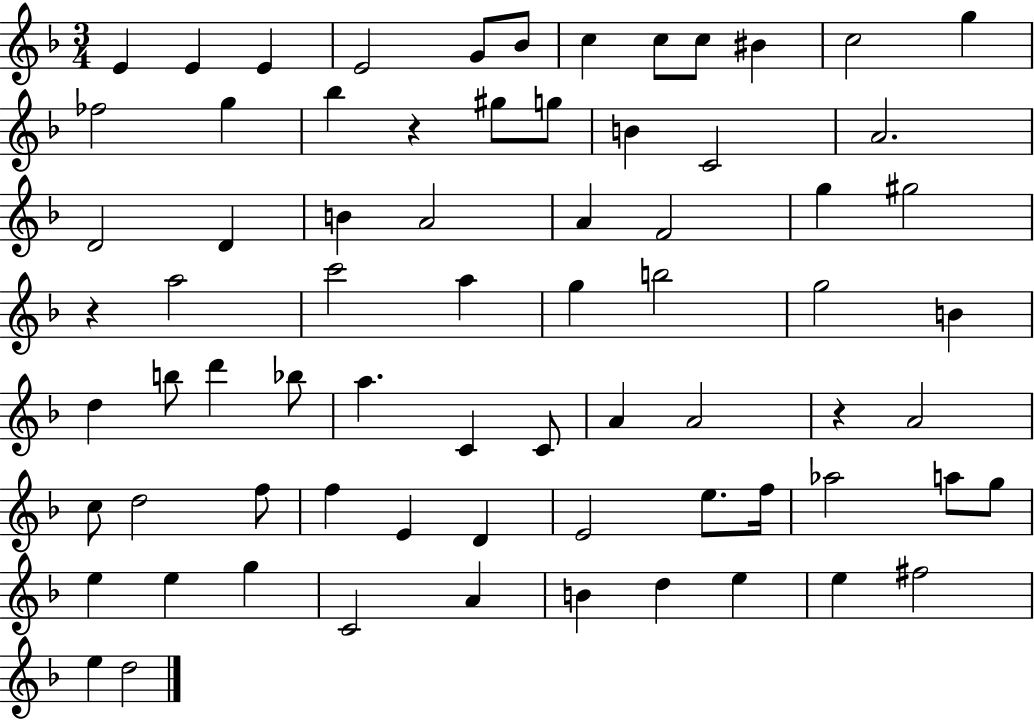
E4/q E4/q E4/q E4/h G4/e Bb4/e C5/q C5/e C5/e B#4/q C5/h G5/q Fb5/h G5/q Bb5/q R/q G#5/e G5/e B4/q C4/h A4/h. D4/h D4/q B4/q A4/h A4/q F4/h G5/q G#5/h R/q A5/h C6/h A5/q G5/q B5/h G5/h B4/q D5/q B5/e D6/q Bb5/e A5/q. C4/q C4/e A4/q A4/h R/q A4/h C5/e D5/h F5/e F5/q E4/q D4/q E4/h E5/e. F5/s Ab5/h A5/e G5/e E5/q E5/q G5/q C4/h A4/q B4/q D5/q E5/q E5/q F#5/h E5/q D5/h